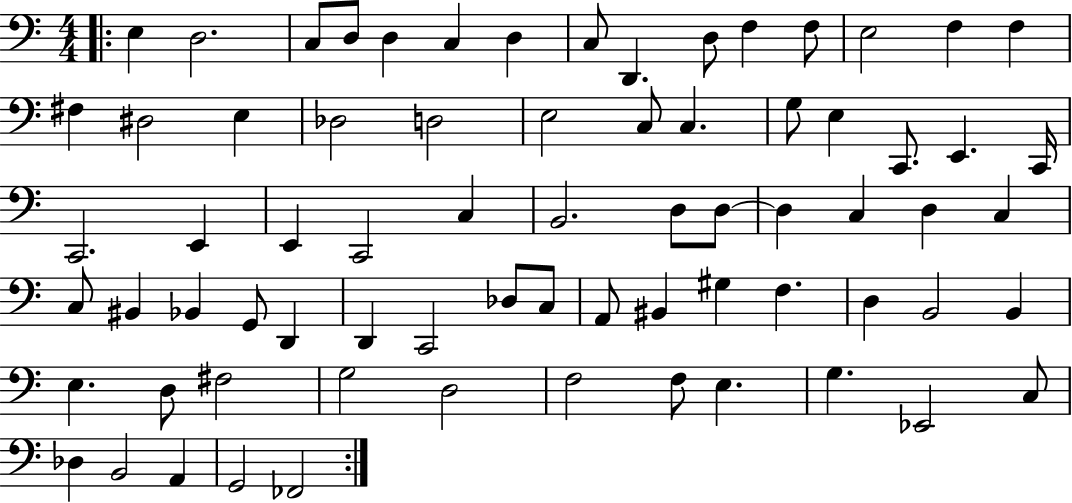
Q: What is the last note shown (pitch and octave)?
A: Fb2